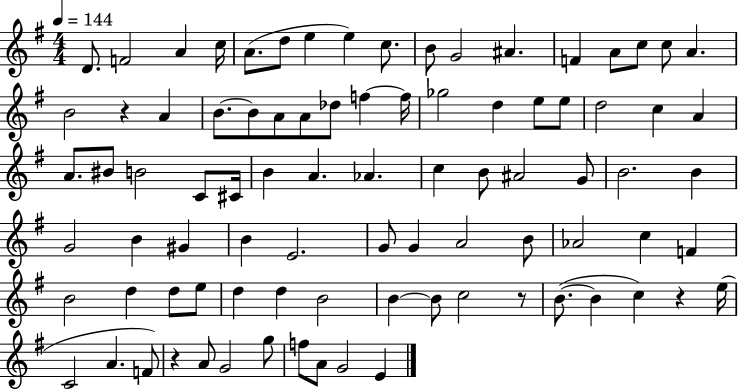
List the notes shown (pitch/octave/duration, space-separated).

D4/e. F4/h A4/q C5/s A4/e. D5/e E5/q E5/q C5/e. B4/e G4/h A#4/q. F4/q A4/e C5/e C5/e A4/q. B4/h R/q A4/q B4/e. B4/e A4/e A4/e Db5/e F5/q F5/s Gb5/h D5/q E5/e E5/e D5/h C5/q A4/q A4/e. B#4/e B4/h C4/e C#4/s B4/q A4/q. Ab4/q. C5/q B4/e A#4/h G4/e B4/h. B4/q G4/h B4/q G#4/q B4/q E4/h. G4/e G4/q A4/h B4/e Ab4/h C5/q F4/q B4/h D5/q D5/e E5/e D5/q D5/q B4/h B4/q B4/e C5/h R/e B4/e. B4/q C5/q R/q E5/s C4/h A4/q. F4/e R/q A4/e G4/h G5/e F5/e A4/e G4/h E4/q